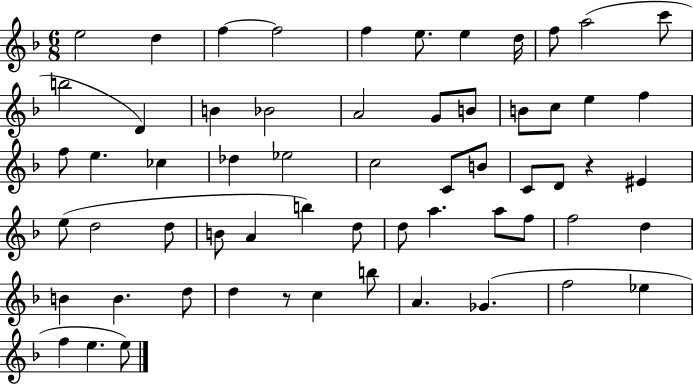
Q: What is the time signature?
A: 6/8